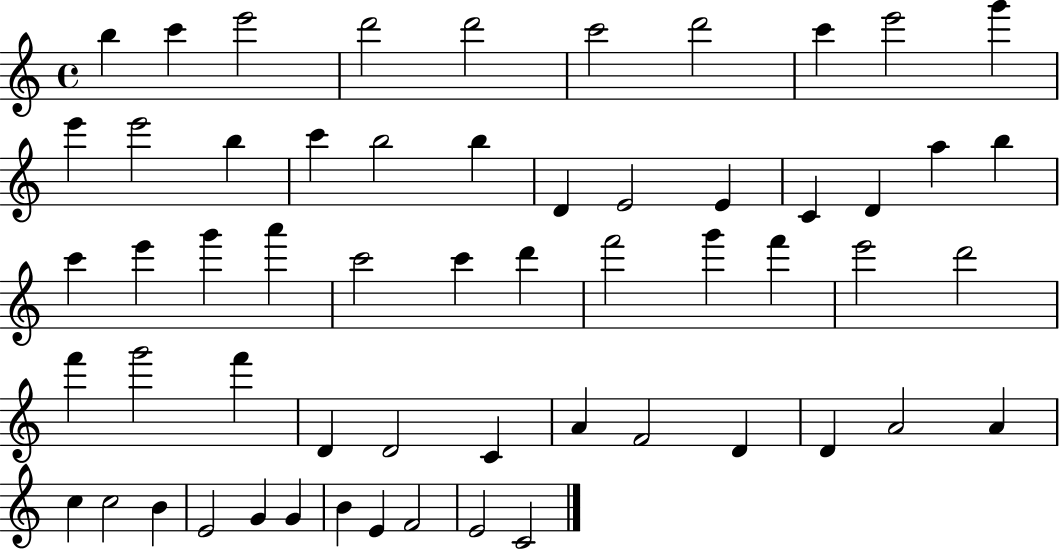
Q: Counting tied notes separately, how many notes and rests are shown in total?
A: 58